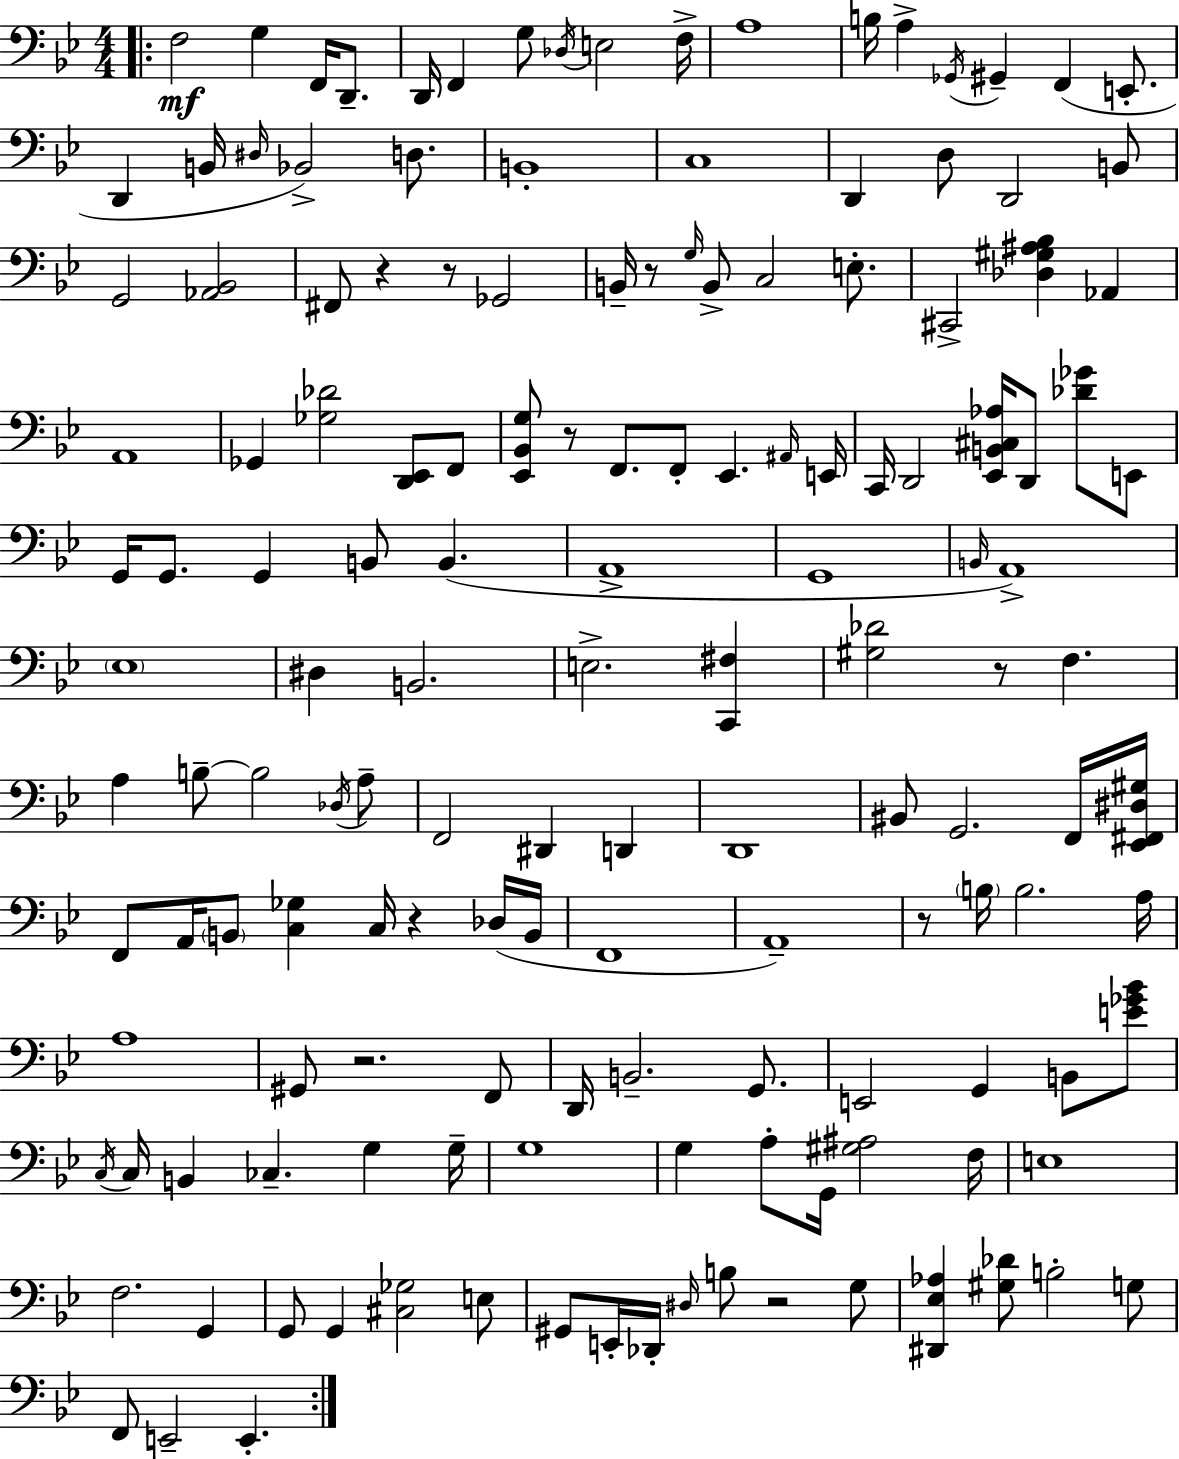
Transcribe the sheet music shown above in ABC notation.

X:1
T:
M:4/4
L:1/8
K:Gm clef=bass
|: !mf!F,4 G,2 F,,/2 !tenuto!D,,3/2 | D,,/2 F,,2 G, {/_D,/2} =E,4 !accent!F,/2 | A,8 | =B,/2 !accent!A,2 {/_G,,/2} !tenuto!^G,,2 (F,,2 .=E,,3/2 |
D,,2 =B,,/2 {^D,/2} !accent!_B,,4) =D,3/2 | .=B,,8 | C,8 | D,,2 D, D,,4 =B,, |
G,,4 [_A,,B,,]4 | ^F,, z2 z _G,,4 | !tenuto!=B,,/2 z {G,/2} !accent!=B,, C,4 .=E,3/2 | !accent!^C,,4 [_D,^G,^A,B,]2 _A,,2 |
A,,8 | _G,,2 [_G,_D]4 [=D,,E,,] F,, | [E,,B,,G,] z F,,3/2 .F,, E,,3 {^A,,/2} =E,,/2 | C,,/2 D,,4 [E,,=B,,^C,_A,]/2 D,, [_D_G] =E,, |
G,,/2 G,,3/2 G,,2 =B,, (=B,,3 | !accent!A,,8 | G,,8 | {=B,,/2} !accent!A,,8) |
E,8 | ^D,2 =B,,6 | !accent!=E,6 [C,,^F,]2 | [^G,_D]4 z F,3 |
A,2 !tenuto!=B,- =B,4 {/_D,/2} !tenuto!A, | F,,4 ^D,,2 =D,,2 | D,,8 | ^B,, G,,6 F,,/2 [E,,^F,,^D,^G,]/2 |
F,, A,,/2 =B,, [C,_G,]2 C,/2 z2 (_D,/2 =B,,/2 | F,,8 | !tenuto!A,,8) | z =B,/2 =B,6 A,/2 |
A,8 | ^G,, z6 F,, | D,,/2 !tenuto!=B,,6 G,,3/2 | =E,,4 G,,2 =B,, [=E_G_B] |
{/C,/2} C,/2 =B,,2 !tenuto!_C,3 G,2 !tenuto!G,/2 | G,8 | G,2 .A, G,,/2 [^G,^A,]4 F,/2 | =E,8 |
F,6 G,,2 | G,, G,,2 [^C,_G,]4 =E, | ^G,, .=E,,/2 ._D,,/2 {^D,/2} =B, z4 =G, | [^D,,E,_A,]2 [^G,_D] .=B,4 =G, |
F,, !tenuto!=E,,4 .=E,,3 :|